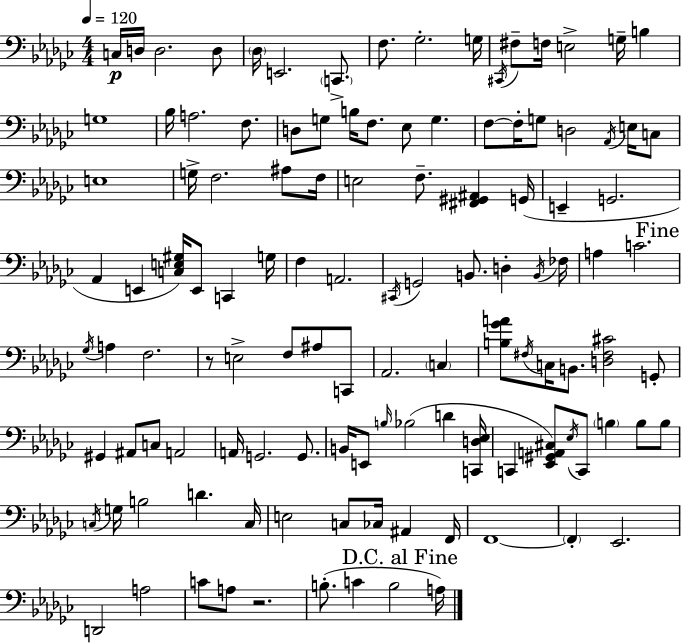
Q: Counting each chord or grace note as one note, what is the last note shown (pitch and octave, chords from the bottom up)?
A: A3